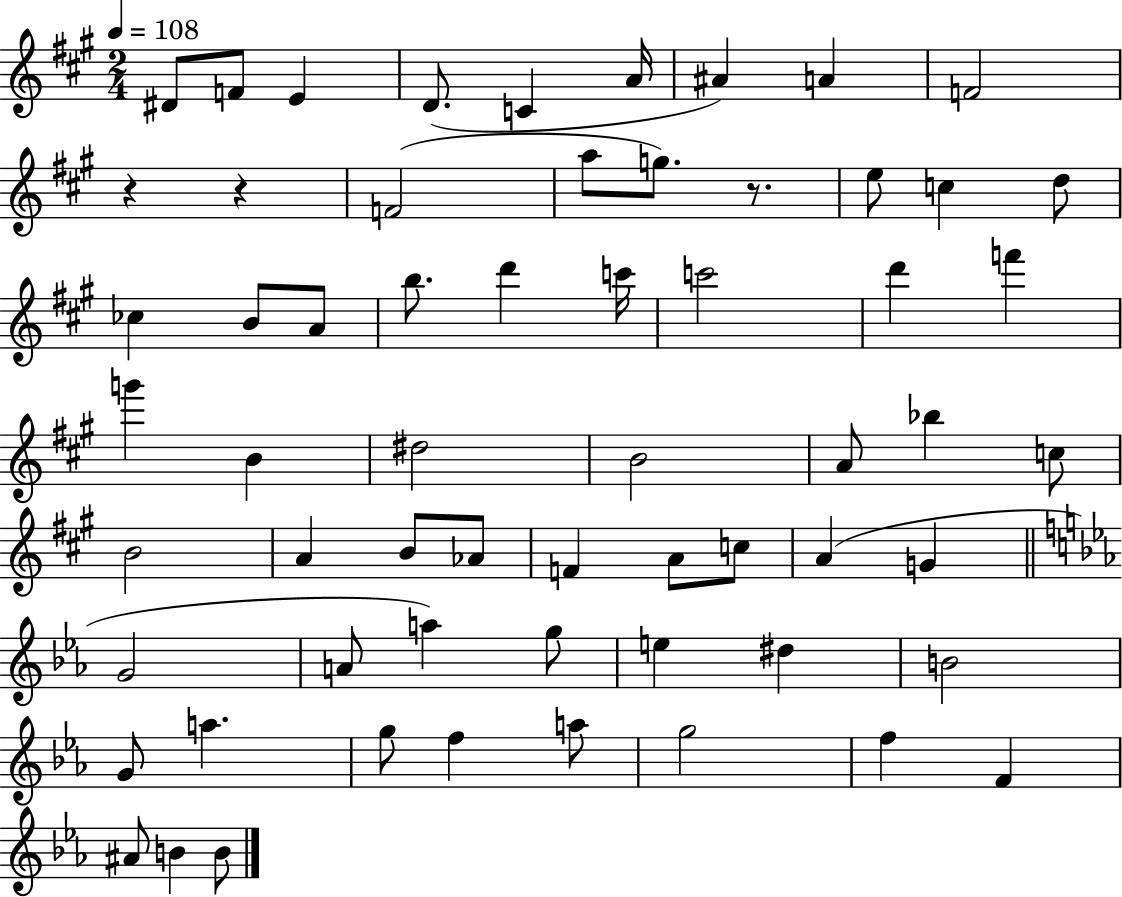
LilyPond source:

{
  \clef treble
  \numericTimeSignature
  \time 2/4
  \key a \major
  \tempo 4 = 108
  dis'8 f'8 e'4 | d'8.( c'4 a'16 | ais'4) a'4 | f'2 | \break r4 r4 | f'2( | a''8 g''8.) r8. | e''8 c''4 d''8 | \break ces''4 b'8 a'8 | b''8. d'''4 c'''16 | c'''2 | d'''4 f'''4 | \break g'''4 b'4 | dis''2 | b'2 | a'8 bes''4 c''8 | \break b'2 | a'4 b'8 aes'8 | f'4 a'8 c''8 | a'4( g'4 | \break \bar "||" \break \key c \minor g'2 | a'8 a''4) g''8 | e''4 dis''4 | b'2 | \break g'8 a''4. | g''8 f''4 a''8 | g''2 | f''4 f'4 | \break ais'8 b'4 b'8 | \bar "|."
}